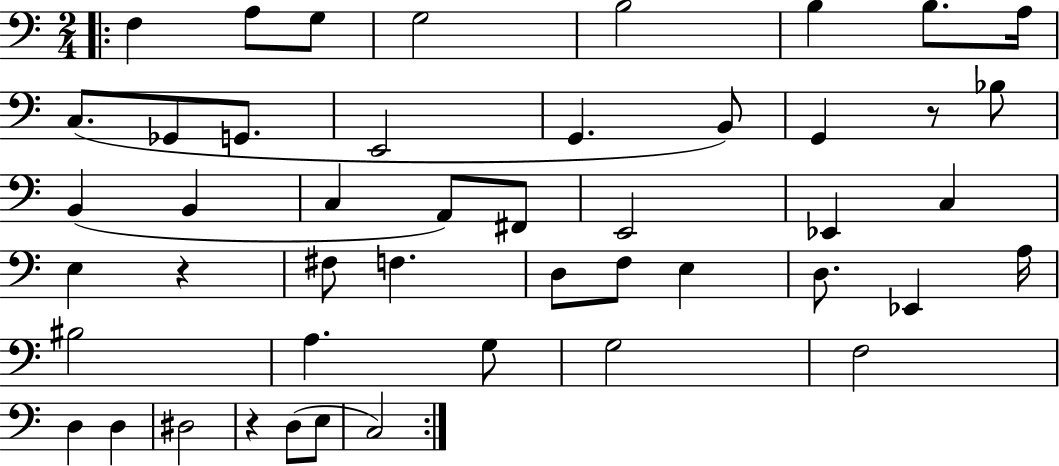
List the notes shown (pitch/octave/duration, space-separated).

F3/q A3/e G3/e G3/h B3/h B3/q B3/e. A3/s C3/e. Gb2/e G2/e. E2/h G2/q. B2/e G2/q R/e Bb3/e B2/q B2/q C3/q A2/e F#2/e E2/h Eb2/q C3/q E3/q R/q F#3/e F3/q. D3/e F3/e E3/q D3/e. Eb2/q A3/s B#3/h A3/q. G3/e G3/h F3/h D3/q D3/q D#3/h R/q D3/e E3/e C3/h